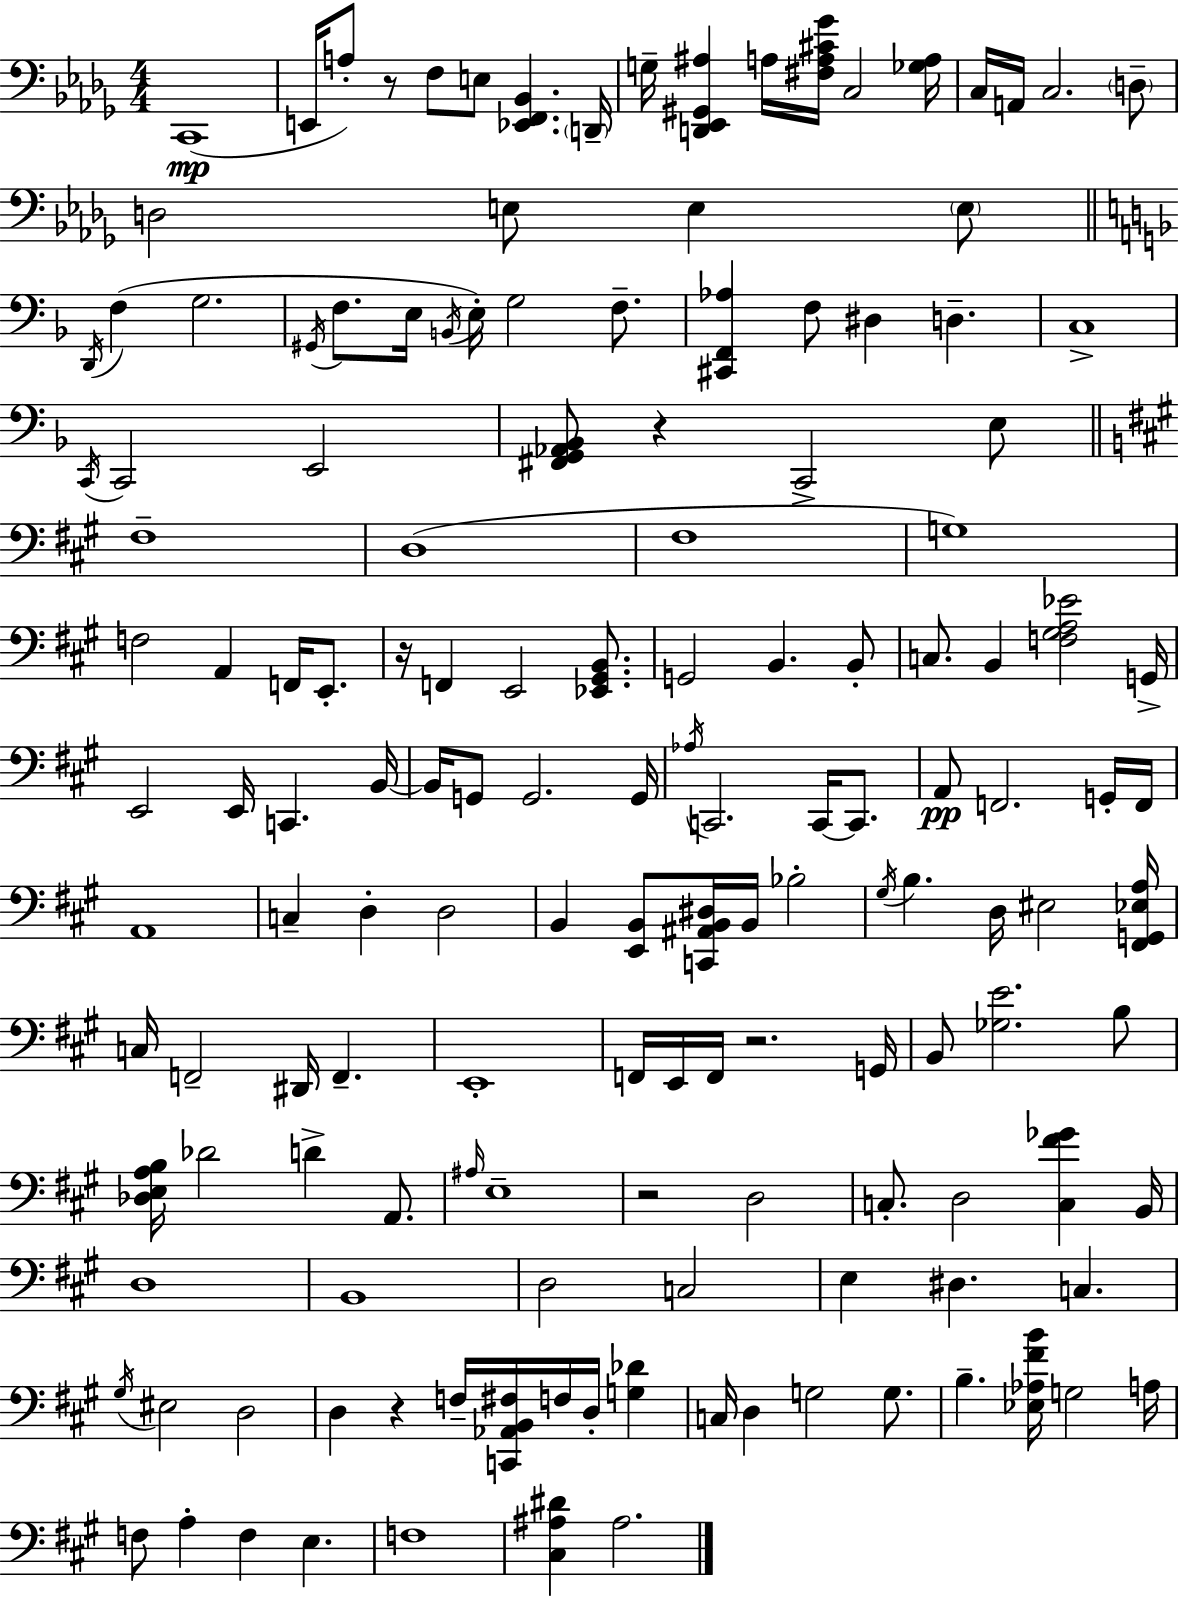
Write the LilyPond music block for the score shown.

{
  \clef bass
  \numericTimeSignature
  \time 4/4
  \key bes \minor
  c,1(\mp | e,16 a8-.) r8 f8 e8 <ees, f, bes,>4. \parenthesize d,16-- | g16-- <d, ees, gis, ais>4 a16 <fis a cis' ges'>16 c2 <ges a>16 | c16 a,16 c2. \parenthesize d8-- | \break d2 e8 e4 \parenthesize e8 | \bar "||" \break \key f \major \acciaccatura { d,16 } f4( g2. | \acciaccatura { gis,16 } f8. e16 \acciaccatura { b,16 }) e16-. g2 f8.-- | <cis, f, aes>4 f8 dis4 d4.-- | c1-> | \break \acciaccatura { c,16 } c,2 e,2 | <fis, g, aes, bes,>8 r4 c,2-> e8 | \bar "||" \break \key a \major fis1-- | d1( | fis1 | g1) | \break f2 a,4 f,16 e,8.-. | r16 f,4 e,2 <ees, gis, b,>8. | g,2 b,4. b,8-. | c8. b,4 <f gis a ees'>2 g,16-> | \break e,2 e,16 c,4. b,16~ | b,16 g,8 g,2. g,16 | \acciaccatura { aes16 } c,2. c,16~ c,8. | a,8\pp f,2. g,16-. f,16 | \break a,1 | c4-- d4-. d2 | b,4 <e, b,>8 <c, ais, b, dis>16 b,16 bes2-. | \acciaccatura { gis16 } b4. d16 eis2 <fis, g, ees a>16 | \break c16 f,2-- dis,16 f,4.-- | e,1-. | f,16 e,16 f,16 r2. g,16 | b,8 <ges e'>2. b8 | \break <des e a b>16 des'2 d'4-> a,8. | \grace { ais16 } e1-- | r2 d2 | c8.-. d2 <c fis' ges'>4 b,16 | \break d1 | b,1 | d2 c2 | e4 dis4. c4. | \break \acciaccatura { gis16 } eis2 d2 | d4 r4 f16-- <c, aes, b, fis>16 f16 d16-. <g des'>4 | c16 d4 g2 g8. | b4.-- <ees aes fis' b'>16 g2 a16 | \break f8 a4-. f4 e4. | f1 | <cis ais dis'>4 ais2. | \bar "|."
}